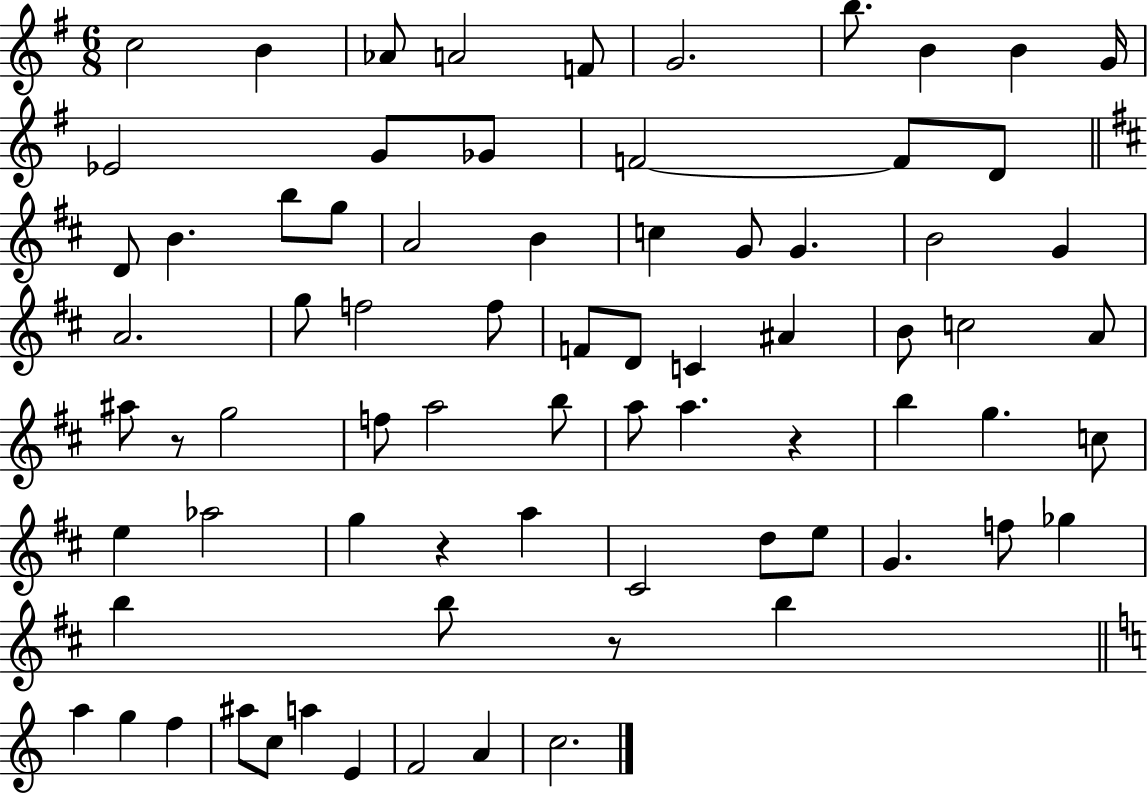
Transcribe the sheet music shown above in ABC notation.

X:1
T:
M:6/8
L:1/8
K:G
c4 B2 | _A =A4 =F | G6 | b3/2 B2 B2 G/2 |
_E4 G _G | =F4- =F D ||
K:Bm
D B3 b g | A4 B2 | =c2 G G3 | B4 G2 |
A6 | g =f4 =f | =F D =C2 ^A2 | B =c4 A |
^a z g4 | =f a4 b | a a3 z2 | b2 g3 =c |
e2 _a4 | g2 z2 a2 | C4 d e | G3 =f _g2 |
b2 b z b2 ||
K:Am
a2 g2 f2 | ^a c =a2 E2 | F4 A2 | c6 |]